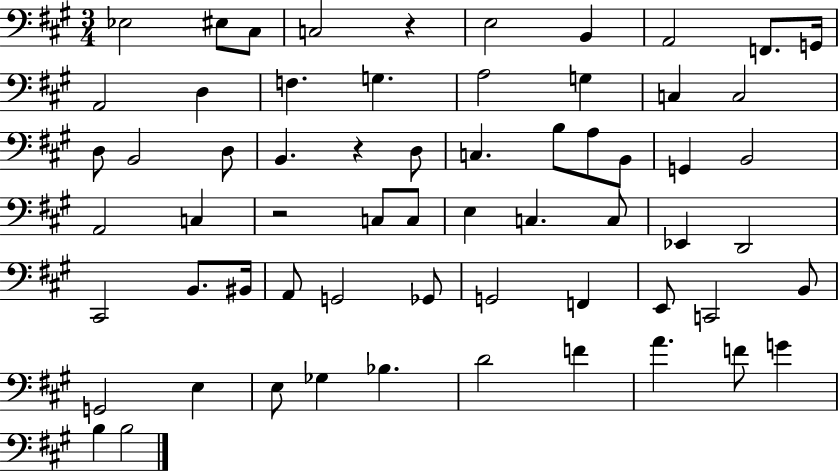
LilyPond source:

{
  \clef bass
  \numericTimeSignature
  \time 3/4
  \key a \major
  ees2 eis8 cis8 | c2 r4 | e2 b,4 | a,2 f,8. g,16 | \break a,2 d4 | f4. g4. | a2 g4 | c4 c2 | \break d8 b,2 d8 | b,4. r4 d8 | c4. b8 a8 b,8 | g,4 b,2 | \break a,2 c4 | r2 c8 c8 | e4 c4. c8 | ees,4 d,2 | \break cis,2 b,8. bis,16 | a,8 g,2 ges,8 | g,2 f,4 | e,8 c,2 b,8 | \break g,2 e4 | e8 ges4 bes4. | d'2 f'4 | a'4. f'8 g'4 | \break b4 b2 | \bar "|."
}